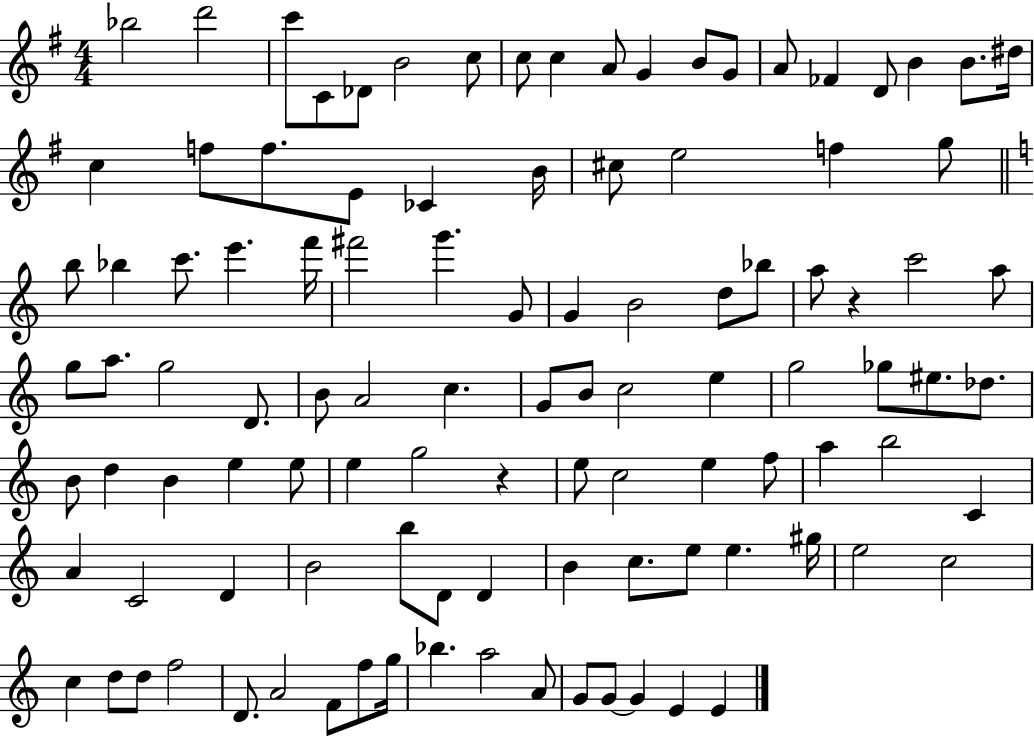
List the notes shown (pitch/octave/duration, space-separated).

Bb5/h D6/h C6/e C4/e Db4/e B4/h C5/e C5/e C5/q A4/e G4/q B4/e G4/e A4/e Fb4/q D4/e B4/q B4/e. D#5/s C5/q F5/e F5/e. E4/e Cb4/q B4/s C#5/e E5/h F5/q G5/e B5/e Bb5/q C6/e. E6/q. F6/s F#6/h G6/q. G4/e G4/q B4/h D5/e Bb5/e A5/e R/q C6/h A5/e G5/e A5/e. G5/h D4/e. B4/e A4/h C5/q. G4/e B4/e C5/h E5/q G5/h Gb5/e E#5/e. Db5/e. B4/e D5/q B4/q E5/q E5/e E5/q G5/h R/q E5/e C5/h E5/q F5/e A5/q B5/h C4/q A4/q C4/h D4/q B4/h B5/e D4/e D4/q B4/q C5/e. E5/e E5/q. G#5/s E5/h C5/h C5/q D5/e D5/e F5/h D4/e. A4/h F4/e F5/e G5/s Bb5/q. A5/h A4/e G4/e G4/e G4/q E4/q E4/q